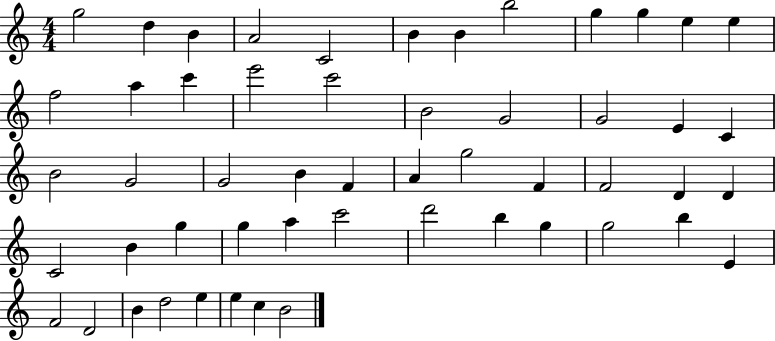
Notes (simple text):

G5/h D5/q B4/q A4/h C4/h B4/q B4/q B5/h G5/q G5/q E5/q E5/q F5/h A5/q C6/q E6/h C6/h B4/h G4/h G4/h E4/q C4/q B4/h G4/h G4/h B4/q F4/q A4/q G5/h F4/q F4/h D4/q D4/q C4/h B4/q G5/q G5/q A5/q C6/h D6/h B5/q G5/q G5/h B5/q E4/q F4/h D4/h B4/q D5/h E5/q E5/q C5/q B4/h